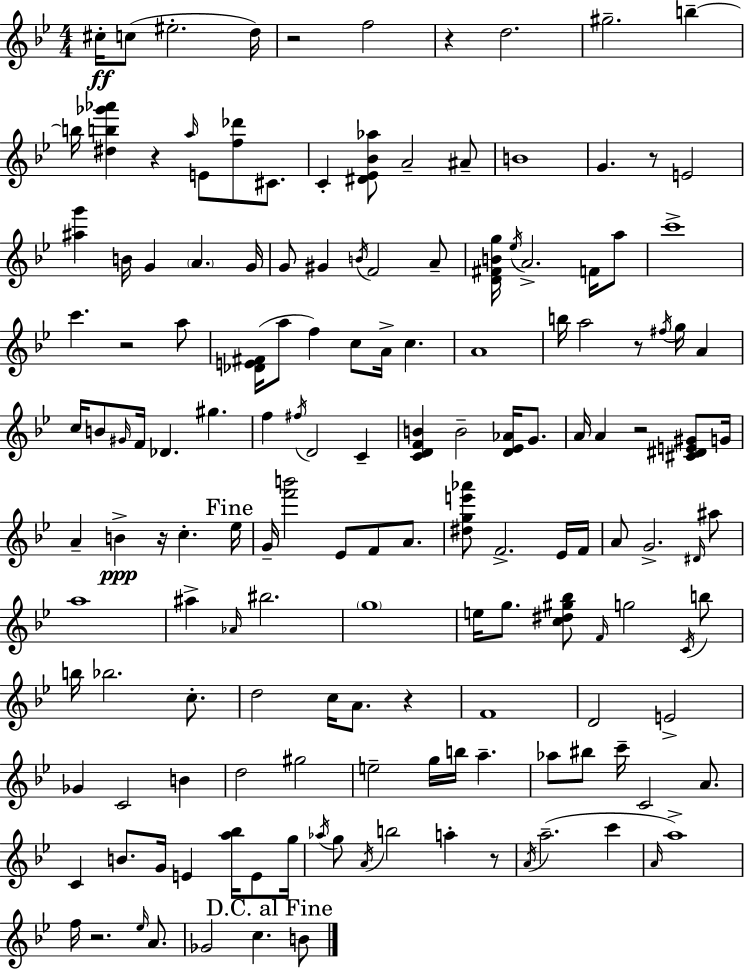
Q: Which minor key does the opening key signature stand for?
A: G minor